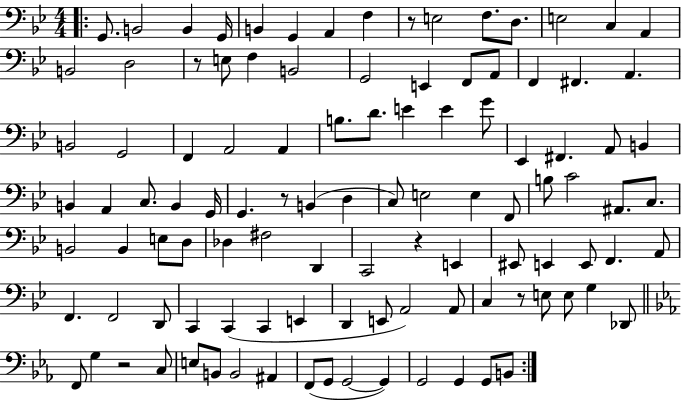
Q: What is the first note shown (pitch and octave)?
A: G2